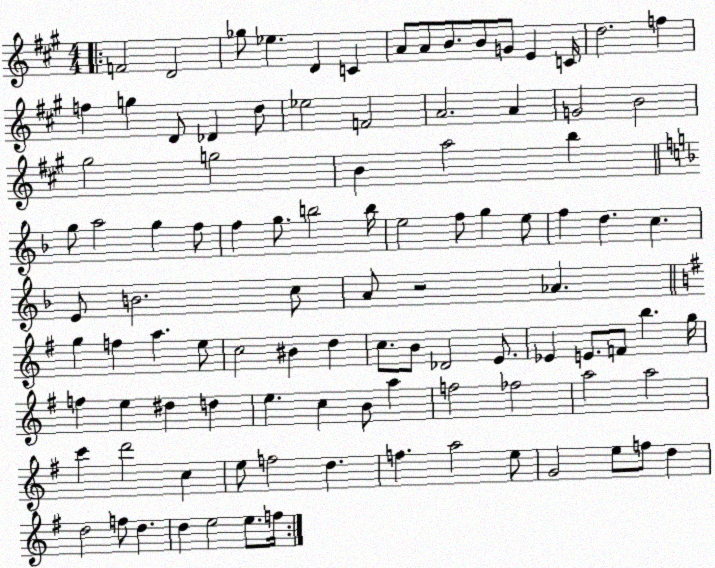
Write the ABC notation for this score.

X:1
T:
M:4/4
L:1/8
K:A
|: =F4 D4 | _g _e3 D2 =C2 | A A B3/2 B =G E2 =C/2 | d6 =f2 |
=f2 =g2 D _D2 =d | _e4 =F4 | A6 A2 | =G4 B4 |
g4 =g4 | B2 a4 b2 ||
K:F
g a4 g2 f | f2 g3/2 =b4 =b/2 | e4 f g2 e | f2 d3 c3 |
E =B6 c | A z4 _A3 ||
K:G
g2 =f2 a3 e | c4 ^B2 d2 | c3/2 B _D4 E3/2 | _E2 =E3/2 =F b3 g/2 |
=f2 e2 ^d2 =d2 | e3 c2 B a2 | =f4 _f4 | a4 a4 |
c'2 d'4 c2 | e =f4 d3 | =f3 a4 e | G4 e =f d2 |
d4 =f d3 | d2 e4 e3/2 =f/2 :|